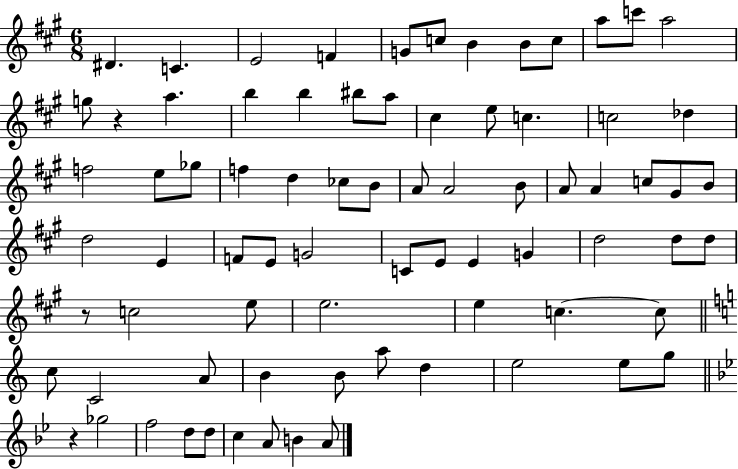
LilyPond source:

{
  \clef treble
  \numericTimeSignature
  \time 6/8
  \key a \major
  dis'4. c'4. | e'2 f'4 | g'8 c''8 b'4 b'8 c''8 | a''8 c'''8 a''2 | \break g''8 r4 a''4. | b''4 b''4 bis''8 a''8 | cis''4 e''8 c''4. | c''2 des''4 | \break f''2 e''8 ges''8 | f''4 d''4 ces''8 b'8 | a'8 a'2 b'8 | a'8 a'4 c''8 gis'8 b'8 | \break d''2 e'4 | f'8 e'8 g'2 | c'8 e'8 e'4 g'4 | d''2 d''8 d''8 | \break r8 c''2 e''8 | e''2. | e''4 c''4.~ c''8 | \bar "||" \break \key c \major c''8 c'2 a'8 | b'4 b'8 a''8 d''4 | e''2 e''8 g''8 | \bar "||" \break \key bes \major r4 ges''2 | f''2 d''8 d''8 | c''4 a'8 b'4 a'8 | \bar "|."
}